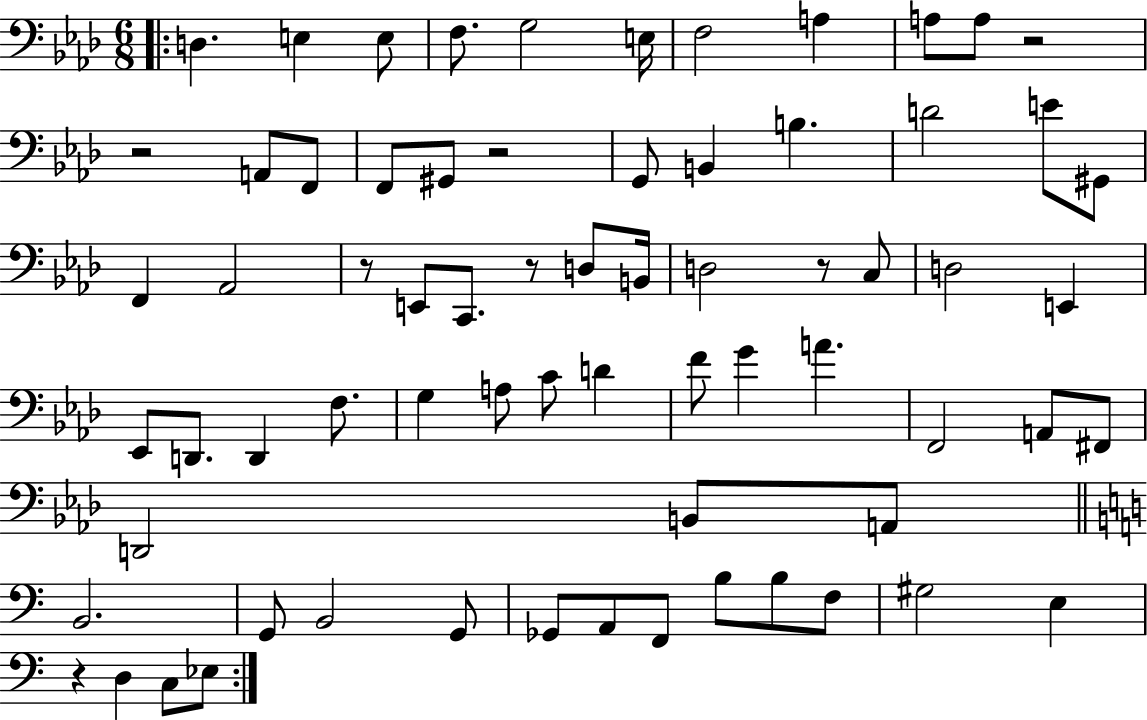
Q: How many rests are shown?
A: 7